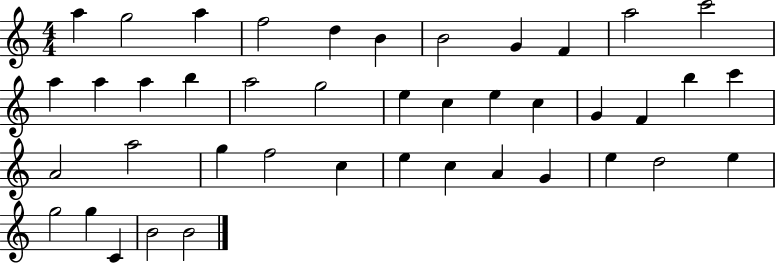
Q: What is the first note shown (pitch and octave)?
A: A5